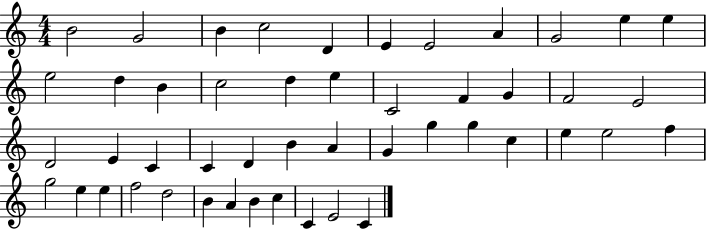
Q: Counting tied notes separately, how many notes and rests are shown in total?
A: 48